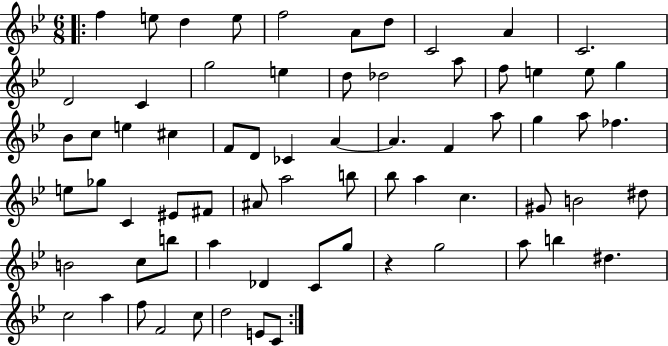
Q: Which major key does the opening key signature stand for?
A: Bb major